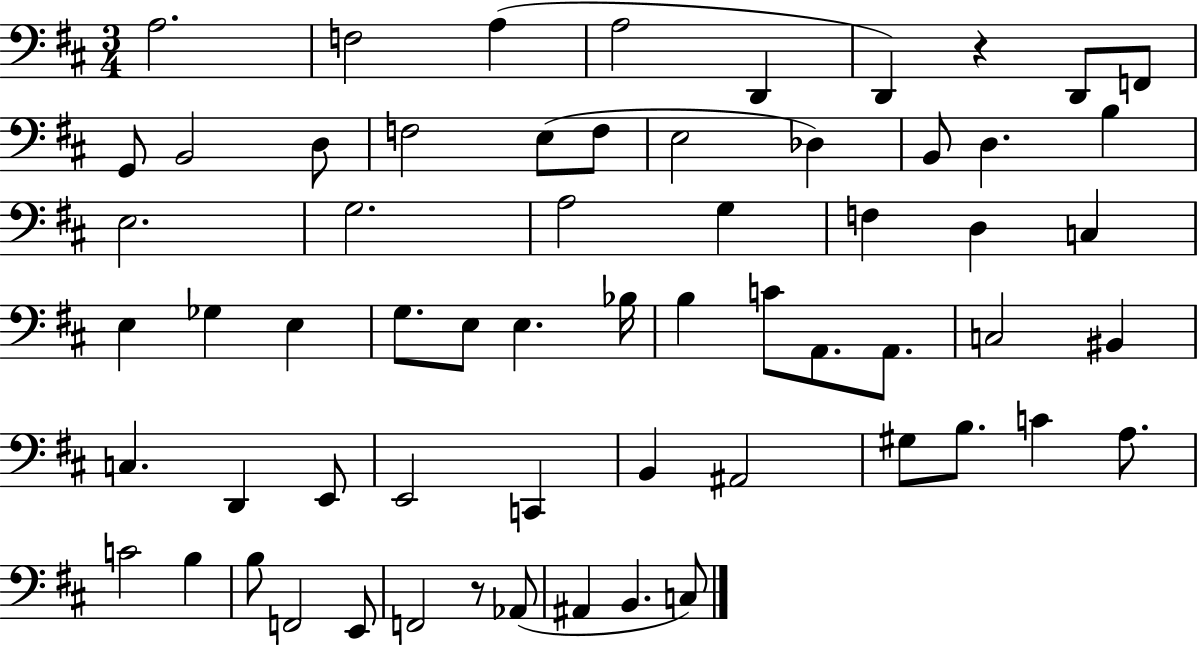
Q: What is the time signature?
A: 3/4